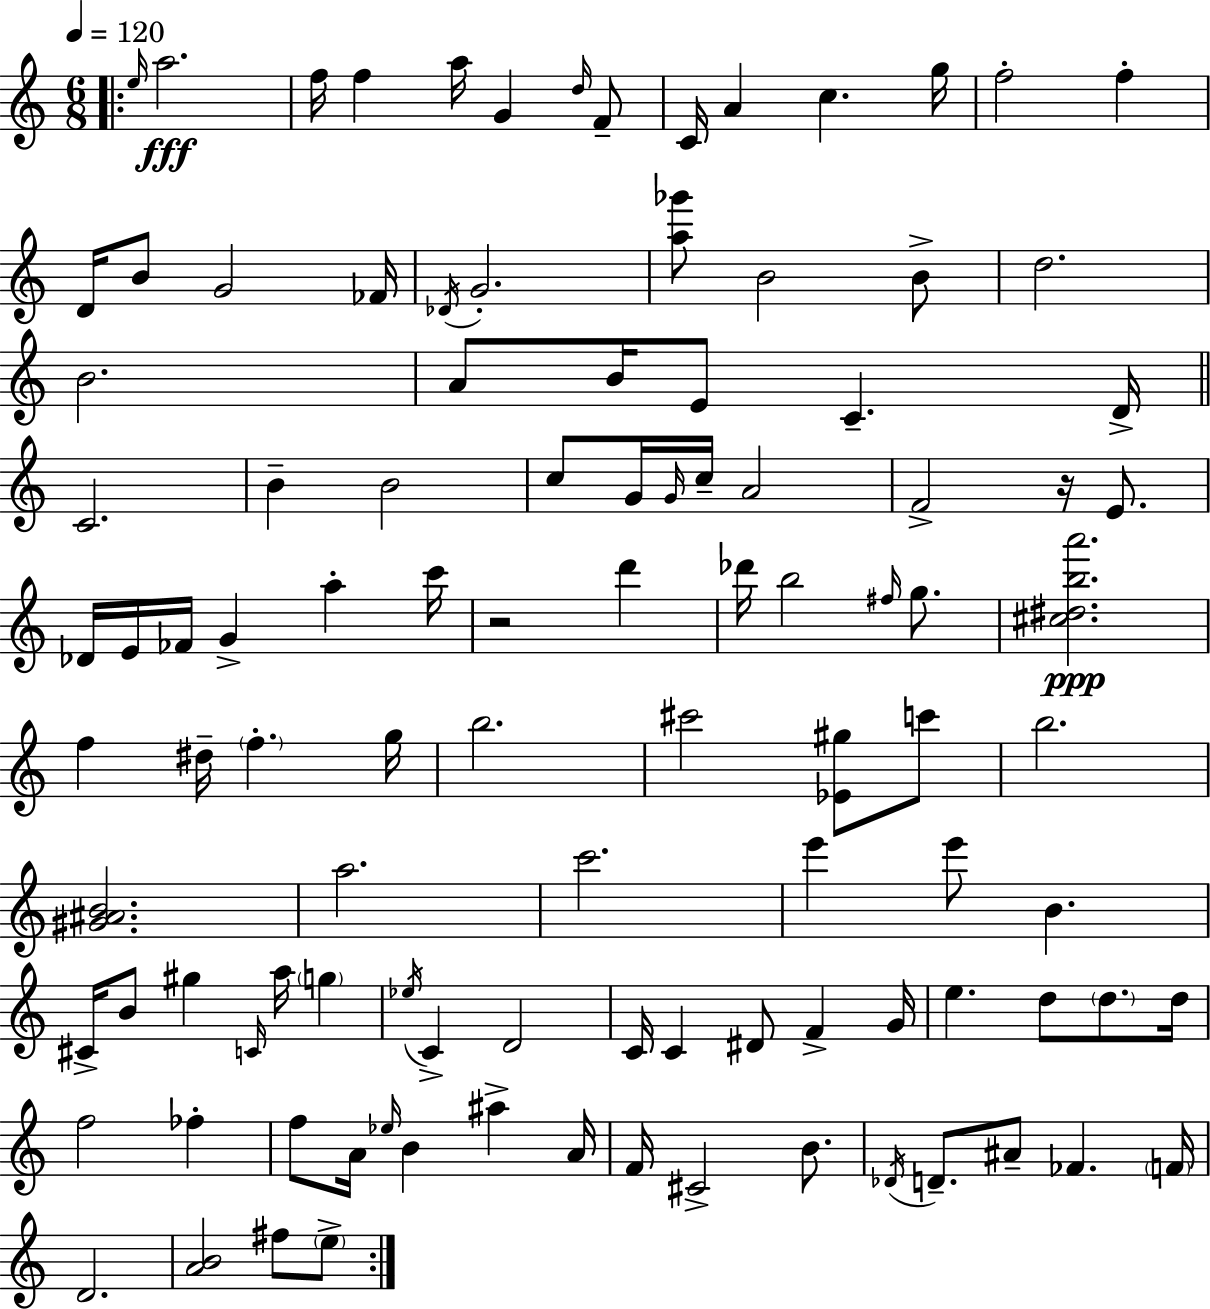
X:1
T:
M:6/8
L:1/8
Q:1/4=120
K:Am
|: {e/2} !fff!a6 | f/2 f2 a/2 G2 {d/2} !tenuto!F | C/2 A2 c3 g/2 | .f4 .f2 |
D/2 B G4 _F/2 | {/_D/2} .G6 | [a_g'] B4 !accent!B | d6 |
B6 | A B/2 E !tenuto!C3 !accent!D/2 ||
K:C
C6 | !tenuto!B2 B4 | c G/2 {G/2} !tenuto!c/2 A4 | !accent!F4 z/2 E3/2 |
_D/2 E/2 _F/2 !accent!G2 .a2 c'/2 | z4 d'2 | _d'/2 b4 {^f/2} g3/2 | !ppp![^c^dba']6 |
f2 !tenuto!^d/2 .f3 g/2 | b6 | ^c'4 [_E^g] =c' | b6 |
[^G^AB]6 | a6 | c'6 | e'2 e' B3 |
!accent!^C/2 B ^g2 {=C/2} a/2 =g2 | {/_e/2} !accent!C2 D4 | C/2 C2 ^D !accent!F2 G/2 | e3 d d3/2 d/2 |
f4 ._f2 | f A/2 {_e/2} B2 !accent!^a2 =A/2 | F/2 !accent!^C4 B3/2 | {/_D/2} !tenuto!=D3/2 !tenuto!^A _F3 =F/2 |
D6 | [AB]4 ^f !accent!e :|